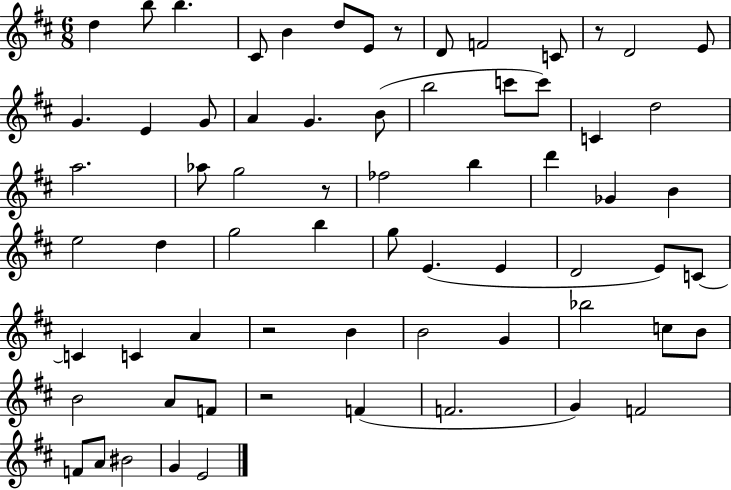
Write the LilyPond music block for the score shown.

{
  \clef treble
  \numericTimeSignature
  \time 6/8
  \key d \major
  d''4 b''8 b''4. | cis'8 b'4 d''8 e'8 r8 | d'8 f'2 c'8 | r8 d'2 e'8 | \break g'4. e'4 g'8 | a'4 g'4. b'8( | b''2 c'''8 c'''8) | c'4 d''2 | \break a''2. | aes''8 g''2 r8 | fes''2 b''4 | d'''4 ges'4 b'4 | \break e''2 d''4 | g''2 b''4 | g''8 e'4.( e'4 | d'2 e'8) c'8~ | \break c'4 c'4 a'4 | r2 b'4 | b'2 g'4 | bes''2 c''8 b'8 | \break b'2 a'8 f'8 | r2 f'4( | f'2. | g'4) f'2 | \break f'8 a'8 bis'2 | g'4 e'2 | \bar "|."
}